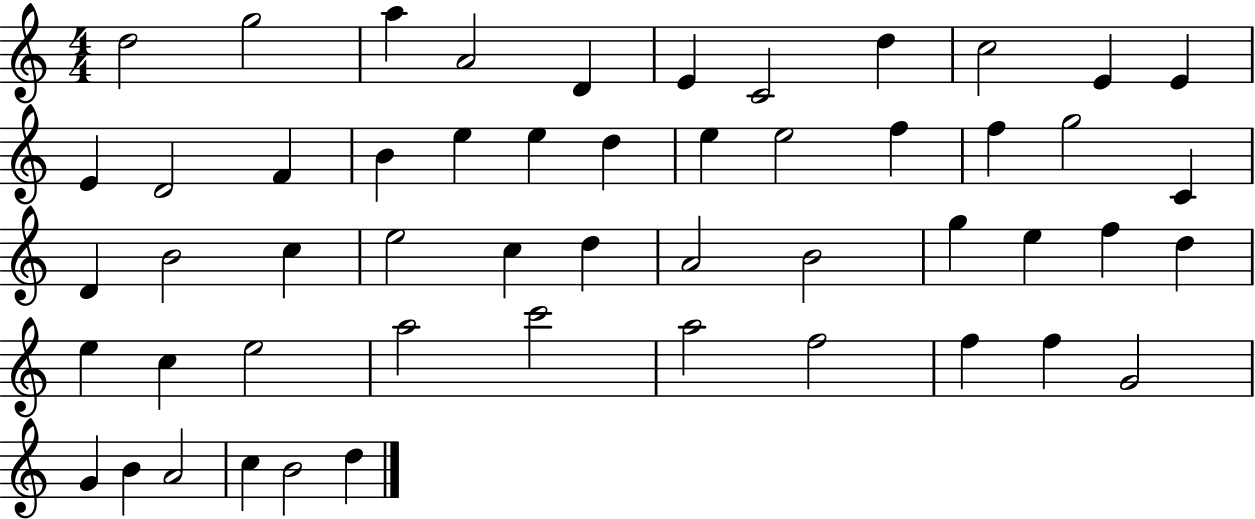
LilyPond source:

{
  \clef treble
  \numericTimeSignature
  \time 4/4
  \key c \major
  d''2 g''2 | a''4 a'2 d'4 | e'4 c'2 d''4 | c''2 e'4 e'4 | \break e'4 d'2 f'4 | b'4 e''4 e''4 d''4 | e''4 e''2 f''4 | f''4 g''2 c'4 | \break d'4 b'2 c''4 | e''2 c''4 d''4 | a'2 b'2 | g''4 e''4 f''4 d''4 | \break e''4 c''4 e''2 | a''2 c'''2 | a''2 f''2 | f''4 f''4 g'2 | \break g'4 b'4 a'2 | c''4 b'2 d''4 | \bar "|."
}